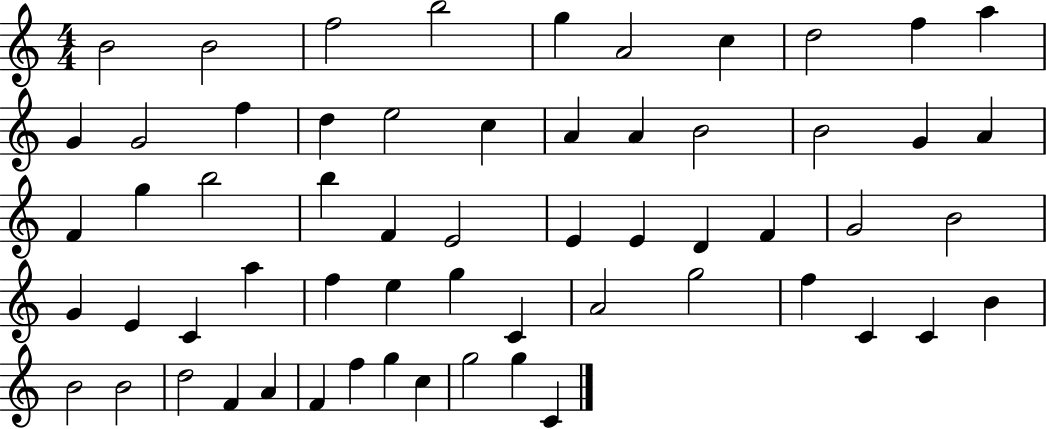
X:1
T:
M:4/4
L:1/8
K:C
B4 B4 | f4 b4 | g2 A4 c2 | d4 f2 a2 |
G2 G4 f2 | d2 e4 c2 | A2 A2 B4 | B4 G2 A2 |
F2 g2 b4 | b2 F2 E4 | E2 E2 D2 F2 | G4 B4 |
G2 E2 C2 a2 | f2 e2 g2 C2 | A4 g4 | f2 C2 C2 B2 |
B4 B4 | d4 F2 A2 | F2 f2 g2 c2 | g4 g2 C2 |]